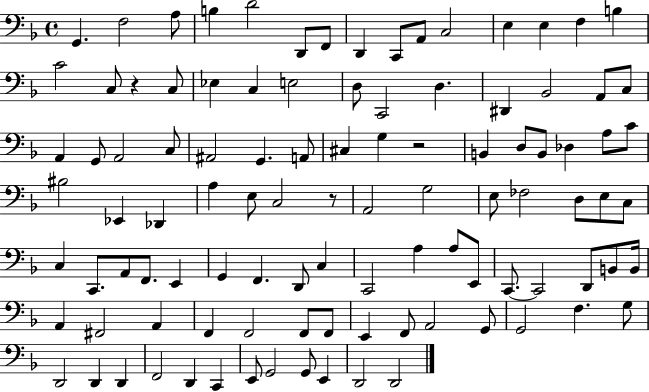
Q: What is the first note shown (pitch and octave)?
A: G2